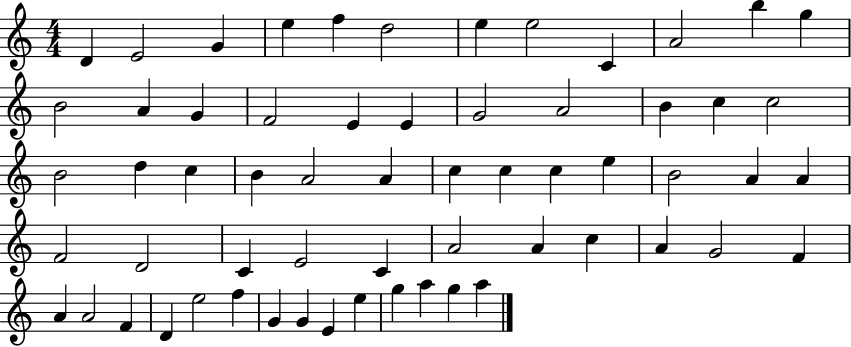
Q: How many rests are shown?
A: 0